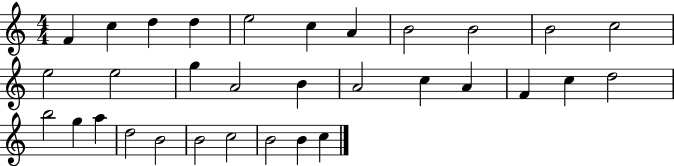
X:1
T:
M:4/4
L:1/8
K:C
F2 c2 d2 d2 | e4 c2 A2 | B4 B4 | B4 c4 |
e4 e4 | g2 A4 B2 | A4 c2 A2 | F2 c2 d4 |
b4 g2 a2 | d4 B4 | B4 c4 | B4 B2 c2 |]